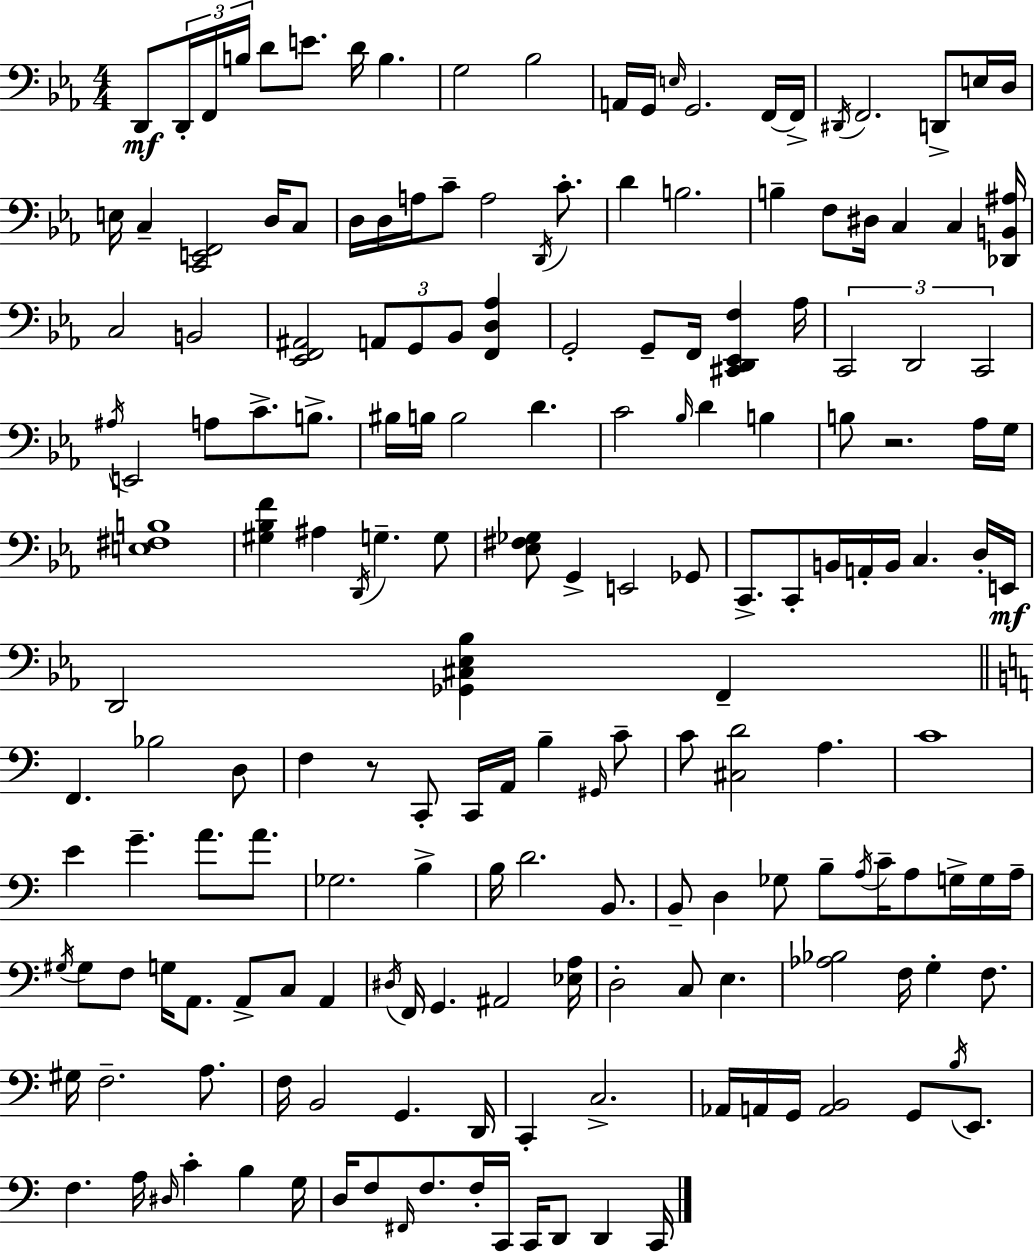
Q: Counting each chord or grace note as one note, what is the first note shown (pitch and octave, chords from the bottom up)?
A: D2